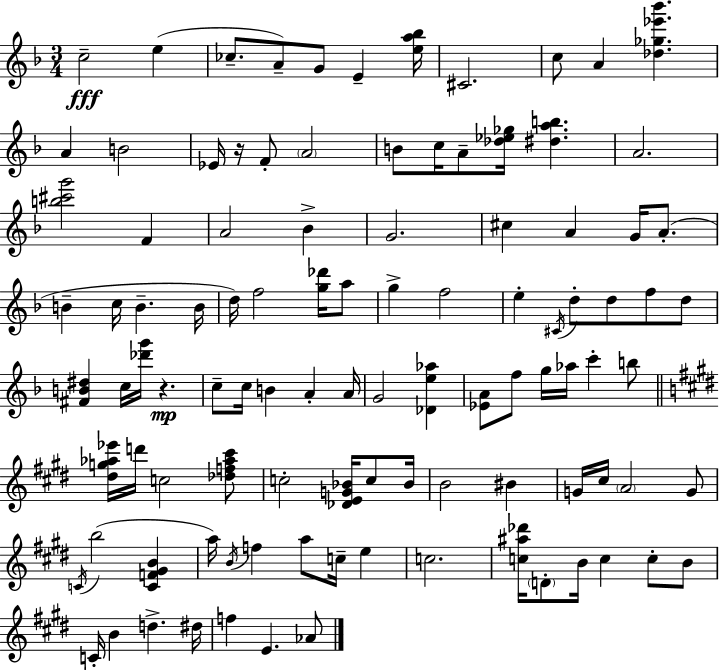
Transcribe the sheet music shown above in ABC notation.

X:1
T:
M:3/4
L:1/8
K:F
!fff!!tenuto!c4 (e2 | !tenuto!_c3/2 !tenuto!A) G !tenuto!E2 [eab]/2 | ^C6 | c A2 [_d_g_e'b']3 |
A2 =B4 | _E/2 z/2 .F A4 | =B c/2 !tenuto!A [_d_e_g]/2 [^da=b]3 | A6 |
[=b^c'g']4 F2 | A4 !accent!B2 | G6 | ^c2 A2 G/2 (.A3/2 |
!tenuto!=B2 c/2 !tenuto!=B3 =B/2 | d/2) f4 [g_d']/2 a | !accent!g2 f4 | .e2 {/^C/2} .d d f d |
[^F=B^d]2 c/2 [_d'g']/2 !mp!z3 | !tenuto!c c/2 =B2 .A2 A/2 | G4 [_De_a]2 | [_EA] f g/2 _a/2 .c'2 =b ||
K:E
[d=g_a_e']/2 =d'/2 =c4 [_d=f_a^c'] | .=c4 [_DE=G_B]/2 =c _B/2 | B4 ^B2 | =G/2 c/2 A4 =G |
{/=C/2} (b4 [=C=FGB]2 | a/2) {/B/2} =f2 a !tenuto!=c/2 e2 | =c6 | [=c^a_d']/2 .=D B/2 =c2 .=c B |
.=C/2 B2 !accent!=d3 ^d/2 | =f2 E3 _A |]